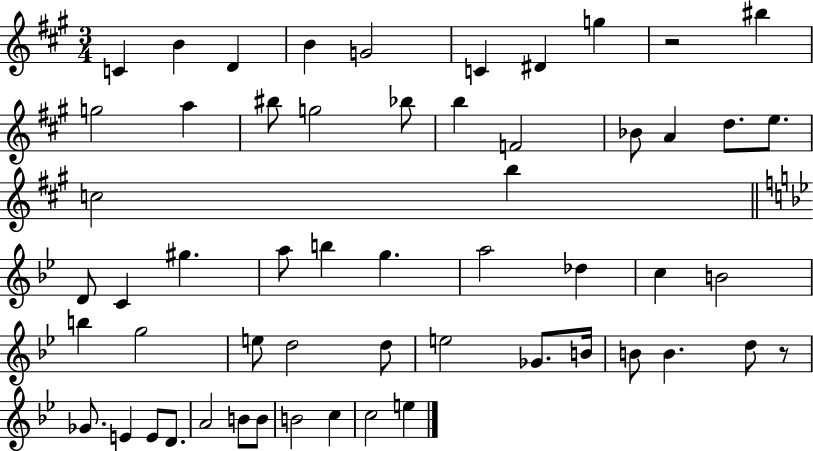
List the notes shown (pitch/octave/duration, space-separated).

C4/q B4/q D4/q B4/q G4/h C4/q D#4/q G5/q R/h B#5/q G5/h A5/q B#5/e G5/h Bb5/e B5/q F4/h Bb4/e A4/q D5/e. E5/e. C5/h B5/q D4/e C4/q G#5/q. A5/e B5/q G5/q. A5/h Db5/q C5/q B4/h B5/q G5/h E5/e D5/h D5/e E5/h Gb4/e. B4/s B4/e B4/q. D5/e R/e Gb4/e. E4/q E4/e D4/e. A4/h B4/e B4/e B4/h C5/q C5/h E5/q